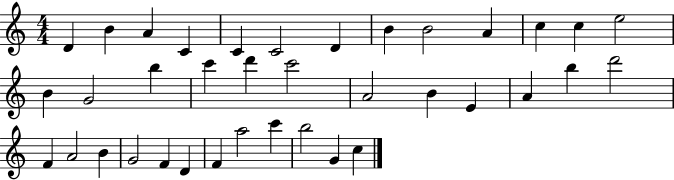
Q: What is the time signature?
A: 4/4